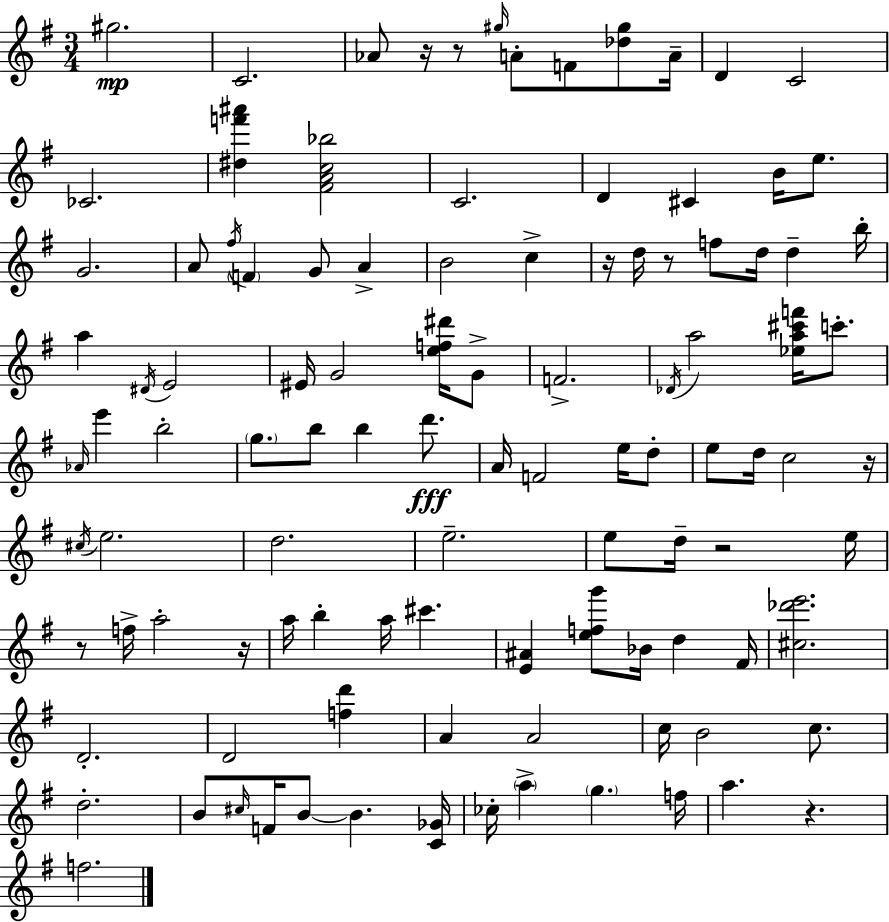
X:1
T:
M:3/4
L:1/8
K:Em
!mp!^g6 | C6 | _A z/2 z {^g/2} .=A =F [_d^g] !tenuto!=A/2 | D2 C4 |
_C6 | [^d=f'^a']2 [^F=Ac_b]4 | C6 | D2 ^C2 B/2 e3/2 |
G6 | A {/f/2} =F2 G !accent!A2 | B4 !accent!c2 | z/2 d/2 z =f d/2 !tenuto!d2 .b/2 |
a2 {/^D/2} E4 | ^E/2 G4 [=e=f^d']/2 !accent!G | !accent!=F6 | {/_D/2} a4 [_ea^c'=f']/2 .=c'3/2 |
{_A/2} e'2 .b4 | g3/2 b b2 !fff!d'3/2 | A/2 =F4 e/2 .d | e d/2 c4 z/2 |
{/^c/2} e6 | d6 | !tenuto!e6 | e !tenuto!d/2 z4 e/2 |
z !accent!=f/2 .a4 z/2 | a/2 .b2 a/2 ^c'3 | [E^A]2 [e=fg'] _B/2 d2 ^F/2 | [^c_d'e']6 |
.D6 | D4 [=fd']2 | A2 A4 | c/2 B4 c3/2 |
.d6 | B {^c/2} =F/2 B- B3 [=C_G]/2 | ._c/2 !accent!a2 g3 =f/2 | a3 z3 |
=f6 |]